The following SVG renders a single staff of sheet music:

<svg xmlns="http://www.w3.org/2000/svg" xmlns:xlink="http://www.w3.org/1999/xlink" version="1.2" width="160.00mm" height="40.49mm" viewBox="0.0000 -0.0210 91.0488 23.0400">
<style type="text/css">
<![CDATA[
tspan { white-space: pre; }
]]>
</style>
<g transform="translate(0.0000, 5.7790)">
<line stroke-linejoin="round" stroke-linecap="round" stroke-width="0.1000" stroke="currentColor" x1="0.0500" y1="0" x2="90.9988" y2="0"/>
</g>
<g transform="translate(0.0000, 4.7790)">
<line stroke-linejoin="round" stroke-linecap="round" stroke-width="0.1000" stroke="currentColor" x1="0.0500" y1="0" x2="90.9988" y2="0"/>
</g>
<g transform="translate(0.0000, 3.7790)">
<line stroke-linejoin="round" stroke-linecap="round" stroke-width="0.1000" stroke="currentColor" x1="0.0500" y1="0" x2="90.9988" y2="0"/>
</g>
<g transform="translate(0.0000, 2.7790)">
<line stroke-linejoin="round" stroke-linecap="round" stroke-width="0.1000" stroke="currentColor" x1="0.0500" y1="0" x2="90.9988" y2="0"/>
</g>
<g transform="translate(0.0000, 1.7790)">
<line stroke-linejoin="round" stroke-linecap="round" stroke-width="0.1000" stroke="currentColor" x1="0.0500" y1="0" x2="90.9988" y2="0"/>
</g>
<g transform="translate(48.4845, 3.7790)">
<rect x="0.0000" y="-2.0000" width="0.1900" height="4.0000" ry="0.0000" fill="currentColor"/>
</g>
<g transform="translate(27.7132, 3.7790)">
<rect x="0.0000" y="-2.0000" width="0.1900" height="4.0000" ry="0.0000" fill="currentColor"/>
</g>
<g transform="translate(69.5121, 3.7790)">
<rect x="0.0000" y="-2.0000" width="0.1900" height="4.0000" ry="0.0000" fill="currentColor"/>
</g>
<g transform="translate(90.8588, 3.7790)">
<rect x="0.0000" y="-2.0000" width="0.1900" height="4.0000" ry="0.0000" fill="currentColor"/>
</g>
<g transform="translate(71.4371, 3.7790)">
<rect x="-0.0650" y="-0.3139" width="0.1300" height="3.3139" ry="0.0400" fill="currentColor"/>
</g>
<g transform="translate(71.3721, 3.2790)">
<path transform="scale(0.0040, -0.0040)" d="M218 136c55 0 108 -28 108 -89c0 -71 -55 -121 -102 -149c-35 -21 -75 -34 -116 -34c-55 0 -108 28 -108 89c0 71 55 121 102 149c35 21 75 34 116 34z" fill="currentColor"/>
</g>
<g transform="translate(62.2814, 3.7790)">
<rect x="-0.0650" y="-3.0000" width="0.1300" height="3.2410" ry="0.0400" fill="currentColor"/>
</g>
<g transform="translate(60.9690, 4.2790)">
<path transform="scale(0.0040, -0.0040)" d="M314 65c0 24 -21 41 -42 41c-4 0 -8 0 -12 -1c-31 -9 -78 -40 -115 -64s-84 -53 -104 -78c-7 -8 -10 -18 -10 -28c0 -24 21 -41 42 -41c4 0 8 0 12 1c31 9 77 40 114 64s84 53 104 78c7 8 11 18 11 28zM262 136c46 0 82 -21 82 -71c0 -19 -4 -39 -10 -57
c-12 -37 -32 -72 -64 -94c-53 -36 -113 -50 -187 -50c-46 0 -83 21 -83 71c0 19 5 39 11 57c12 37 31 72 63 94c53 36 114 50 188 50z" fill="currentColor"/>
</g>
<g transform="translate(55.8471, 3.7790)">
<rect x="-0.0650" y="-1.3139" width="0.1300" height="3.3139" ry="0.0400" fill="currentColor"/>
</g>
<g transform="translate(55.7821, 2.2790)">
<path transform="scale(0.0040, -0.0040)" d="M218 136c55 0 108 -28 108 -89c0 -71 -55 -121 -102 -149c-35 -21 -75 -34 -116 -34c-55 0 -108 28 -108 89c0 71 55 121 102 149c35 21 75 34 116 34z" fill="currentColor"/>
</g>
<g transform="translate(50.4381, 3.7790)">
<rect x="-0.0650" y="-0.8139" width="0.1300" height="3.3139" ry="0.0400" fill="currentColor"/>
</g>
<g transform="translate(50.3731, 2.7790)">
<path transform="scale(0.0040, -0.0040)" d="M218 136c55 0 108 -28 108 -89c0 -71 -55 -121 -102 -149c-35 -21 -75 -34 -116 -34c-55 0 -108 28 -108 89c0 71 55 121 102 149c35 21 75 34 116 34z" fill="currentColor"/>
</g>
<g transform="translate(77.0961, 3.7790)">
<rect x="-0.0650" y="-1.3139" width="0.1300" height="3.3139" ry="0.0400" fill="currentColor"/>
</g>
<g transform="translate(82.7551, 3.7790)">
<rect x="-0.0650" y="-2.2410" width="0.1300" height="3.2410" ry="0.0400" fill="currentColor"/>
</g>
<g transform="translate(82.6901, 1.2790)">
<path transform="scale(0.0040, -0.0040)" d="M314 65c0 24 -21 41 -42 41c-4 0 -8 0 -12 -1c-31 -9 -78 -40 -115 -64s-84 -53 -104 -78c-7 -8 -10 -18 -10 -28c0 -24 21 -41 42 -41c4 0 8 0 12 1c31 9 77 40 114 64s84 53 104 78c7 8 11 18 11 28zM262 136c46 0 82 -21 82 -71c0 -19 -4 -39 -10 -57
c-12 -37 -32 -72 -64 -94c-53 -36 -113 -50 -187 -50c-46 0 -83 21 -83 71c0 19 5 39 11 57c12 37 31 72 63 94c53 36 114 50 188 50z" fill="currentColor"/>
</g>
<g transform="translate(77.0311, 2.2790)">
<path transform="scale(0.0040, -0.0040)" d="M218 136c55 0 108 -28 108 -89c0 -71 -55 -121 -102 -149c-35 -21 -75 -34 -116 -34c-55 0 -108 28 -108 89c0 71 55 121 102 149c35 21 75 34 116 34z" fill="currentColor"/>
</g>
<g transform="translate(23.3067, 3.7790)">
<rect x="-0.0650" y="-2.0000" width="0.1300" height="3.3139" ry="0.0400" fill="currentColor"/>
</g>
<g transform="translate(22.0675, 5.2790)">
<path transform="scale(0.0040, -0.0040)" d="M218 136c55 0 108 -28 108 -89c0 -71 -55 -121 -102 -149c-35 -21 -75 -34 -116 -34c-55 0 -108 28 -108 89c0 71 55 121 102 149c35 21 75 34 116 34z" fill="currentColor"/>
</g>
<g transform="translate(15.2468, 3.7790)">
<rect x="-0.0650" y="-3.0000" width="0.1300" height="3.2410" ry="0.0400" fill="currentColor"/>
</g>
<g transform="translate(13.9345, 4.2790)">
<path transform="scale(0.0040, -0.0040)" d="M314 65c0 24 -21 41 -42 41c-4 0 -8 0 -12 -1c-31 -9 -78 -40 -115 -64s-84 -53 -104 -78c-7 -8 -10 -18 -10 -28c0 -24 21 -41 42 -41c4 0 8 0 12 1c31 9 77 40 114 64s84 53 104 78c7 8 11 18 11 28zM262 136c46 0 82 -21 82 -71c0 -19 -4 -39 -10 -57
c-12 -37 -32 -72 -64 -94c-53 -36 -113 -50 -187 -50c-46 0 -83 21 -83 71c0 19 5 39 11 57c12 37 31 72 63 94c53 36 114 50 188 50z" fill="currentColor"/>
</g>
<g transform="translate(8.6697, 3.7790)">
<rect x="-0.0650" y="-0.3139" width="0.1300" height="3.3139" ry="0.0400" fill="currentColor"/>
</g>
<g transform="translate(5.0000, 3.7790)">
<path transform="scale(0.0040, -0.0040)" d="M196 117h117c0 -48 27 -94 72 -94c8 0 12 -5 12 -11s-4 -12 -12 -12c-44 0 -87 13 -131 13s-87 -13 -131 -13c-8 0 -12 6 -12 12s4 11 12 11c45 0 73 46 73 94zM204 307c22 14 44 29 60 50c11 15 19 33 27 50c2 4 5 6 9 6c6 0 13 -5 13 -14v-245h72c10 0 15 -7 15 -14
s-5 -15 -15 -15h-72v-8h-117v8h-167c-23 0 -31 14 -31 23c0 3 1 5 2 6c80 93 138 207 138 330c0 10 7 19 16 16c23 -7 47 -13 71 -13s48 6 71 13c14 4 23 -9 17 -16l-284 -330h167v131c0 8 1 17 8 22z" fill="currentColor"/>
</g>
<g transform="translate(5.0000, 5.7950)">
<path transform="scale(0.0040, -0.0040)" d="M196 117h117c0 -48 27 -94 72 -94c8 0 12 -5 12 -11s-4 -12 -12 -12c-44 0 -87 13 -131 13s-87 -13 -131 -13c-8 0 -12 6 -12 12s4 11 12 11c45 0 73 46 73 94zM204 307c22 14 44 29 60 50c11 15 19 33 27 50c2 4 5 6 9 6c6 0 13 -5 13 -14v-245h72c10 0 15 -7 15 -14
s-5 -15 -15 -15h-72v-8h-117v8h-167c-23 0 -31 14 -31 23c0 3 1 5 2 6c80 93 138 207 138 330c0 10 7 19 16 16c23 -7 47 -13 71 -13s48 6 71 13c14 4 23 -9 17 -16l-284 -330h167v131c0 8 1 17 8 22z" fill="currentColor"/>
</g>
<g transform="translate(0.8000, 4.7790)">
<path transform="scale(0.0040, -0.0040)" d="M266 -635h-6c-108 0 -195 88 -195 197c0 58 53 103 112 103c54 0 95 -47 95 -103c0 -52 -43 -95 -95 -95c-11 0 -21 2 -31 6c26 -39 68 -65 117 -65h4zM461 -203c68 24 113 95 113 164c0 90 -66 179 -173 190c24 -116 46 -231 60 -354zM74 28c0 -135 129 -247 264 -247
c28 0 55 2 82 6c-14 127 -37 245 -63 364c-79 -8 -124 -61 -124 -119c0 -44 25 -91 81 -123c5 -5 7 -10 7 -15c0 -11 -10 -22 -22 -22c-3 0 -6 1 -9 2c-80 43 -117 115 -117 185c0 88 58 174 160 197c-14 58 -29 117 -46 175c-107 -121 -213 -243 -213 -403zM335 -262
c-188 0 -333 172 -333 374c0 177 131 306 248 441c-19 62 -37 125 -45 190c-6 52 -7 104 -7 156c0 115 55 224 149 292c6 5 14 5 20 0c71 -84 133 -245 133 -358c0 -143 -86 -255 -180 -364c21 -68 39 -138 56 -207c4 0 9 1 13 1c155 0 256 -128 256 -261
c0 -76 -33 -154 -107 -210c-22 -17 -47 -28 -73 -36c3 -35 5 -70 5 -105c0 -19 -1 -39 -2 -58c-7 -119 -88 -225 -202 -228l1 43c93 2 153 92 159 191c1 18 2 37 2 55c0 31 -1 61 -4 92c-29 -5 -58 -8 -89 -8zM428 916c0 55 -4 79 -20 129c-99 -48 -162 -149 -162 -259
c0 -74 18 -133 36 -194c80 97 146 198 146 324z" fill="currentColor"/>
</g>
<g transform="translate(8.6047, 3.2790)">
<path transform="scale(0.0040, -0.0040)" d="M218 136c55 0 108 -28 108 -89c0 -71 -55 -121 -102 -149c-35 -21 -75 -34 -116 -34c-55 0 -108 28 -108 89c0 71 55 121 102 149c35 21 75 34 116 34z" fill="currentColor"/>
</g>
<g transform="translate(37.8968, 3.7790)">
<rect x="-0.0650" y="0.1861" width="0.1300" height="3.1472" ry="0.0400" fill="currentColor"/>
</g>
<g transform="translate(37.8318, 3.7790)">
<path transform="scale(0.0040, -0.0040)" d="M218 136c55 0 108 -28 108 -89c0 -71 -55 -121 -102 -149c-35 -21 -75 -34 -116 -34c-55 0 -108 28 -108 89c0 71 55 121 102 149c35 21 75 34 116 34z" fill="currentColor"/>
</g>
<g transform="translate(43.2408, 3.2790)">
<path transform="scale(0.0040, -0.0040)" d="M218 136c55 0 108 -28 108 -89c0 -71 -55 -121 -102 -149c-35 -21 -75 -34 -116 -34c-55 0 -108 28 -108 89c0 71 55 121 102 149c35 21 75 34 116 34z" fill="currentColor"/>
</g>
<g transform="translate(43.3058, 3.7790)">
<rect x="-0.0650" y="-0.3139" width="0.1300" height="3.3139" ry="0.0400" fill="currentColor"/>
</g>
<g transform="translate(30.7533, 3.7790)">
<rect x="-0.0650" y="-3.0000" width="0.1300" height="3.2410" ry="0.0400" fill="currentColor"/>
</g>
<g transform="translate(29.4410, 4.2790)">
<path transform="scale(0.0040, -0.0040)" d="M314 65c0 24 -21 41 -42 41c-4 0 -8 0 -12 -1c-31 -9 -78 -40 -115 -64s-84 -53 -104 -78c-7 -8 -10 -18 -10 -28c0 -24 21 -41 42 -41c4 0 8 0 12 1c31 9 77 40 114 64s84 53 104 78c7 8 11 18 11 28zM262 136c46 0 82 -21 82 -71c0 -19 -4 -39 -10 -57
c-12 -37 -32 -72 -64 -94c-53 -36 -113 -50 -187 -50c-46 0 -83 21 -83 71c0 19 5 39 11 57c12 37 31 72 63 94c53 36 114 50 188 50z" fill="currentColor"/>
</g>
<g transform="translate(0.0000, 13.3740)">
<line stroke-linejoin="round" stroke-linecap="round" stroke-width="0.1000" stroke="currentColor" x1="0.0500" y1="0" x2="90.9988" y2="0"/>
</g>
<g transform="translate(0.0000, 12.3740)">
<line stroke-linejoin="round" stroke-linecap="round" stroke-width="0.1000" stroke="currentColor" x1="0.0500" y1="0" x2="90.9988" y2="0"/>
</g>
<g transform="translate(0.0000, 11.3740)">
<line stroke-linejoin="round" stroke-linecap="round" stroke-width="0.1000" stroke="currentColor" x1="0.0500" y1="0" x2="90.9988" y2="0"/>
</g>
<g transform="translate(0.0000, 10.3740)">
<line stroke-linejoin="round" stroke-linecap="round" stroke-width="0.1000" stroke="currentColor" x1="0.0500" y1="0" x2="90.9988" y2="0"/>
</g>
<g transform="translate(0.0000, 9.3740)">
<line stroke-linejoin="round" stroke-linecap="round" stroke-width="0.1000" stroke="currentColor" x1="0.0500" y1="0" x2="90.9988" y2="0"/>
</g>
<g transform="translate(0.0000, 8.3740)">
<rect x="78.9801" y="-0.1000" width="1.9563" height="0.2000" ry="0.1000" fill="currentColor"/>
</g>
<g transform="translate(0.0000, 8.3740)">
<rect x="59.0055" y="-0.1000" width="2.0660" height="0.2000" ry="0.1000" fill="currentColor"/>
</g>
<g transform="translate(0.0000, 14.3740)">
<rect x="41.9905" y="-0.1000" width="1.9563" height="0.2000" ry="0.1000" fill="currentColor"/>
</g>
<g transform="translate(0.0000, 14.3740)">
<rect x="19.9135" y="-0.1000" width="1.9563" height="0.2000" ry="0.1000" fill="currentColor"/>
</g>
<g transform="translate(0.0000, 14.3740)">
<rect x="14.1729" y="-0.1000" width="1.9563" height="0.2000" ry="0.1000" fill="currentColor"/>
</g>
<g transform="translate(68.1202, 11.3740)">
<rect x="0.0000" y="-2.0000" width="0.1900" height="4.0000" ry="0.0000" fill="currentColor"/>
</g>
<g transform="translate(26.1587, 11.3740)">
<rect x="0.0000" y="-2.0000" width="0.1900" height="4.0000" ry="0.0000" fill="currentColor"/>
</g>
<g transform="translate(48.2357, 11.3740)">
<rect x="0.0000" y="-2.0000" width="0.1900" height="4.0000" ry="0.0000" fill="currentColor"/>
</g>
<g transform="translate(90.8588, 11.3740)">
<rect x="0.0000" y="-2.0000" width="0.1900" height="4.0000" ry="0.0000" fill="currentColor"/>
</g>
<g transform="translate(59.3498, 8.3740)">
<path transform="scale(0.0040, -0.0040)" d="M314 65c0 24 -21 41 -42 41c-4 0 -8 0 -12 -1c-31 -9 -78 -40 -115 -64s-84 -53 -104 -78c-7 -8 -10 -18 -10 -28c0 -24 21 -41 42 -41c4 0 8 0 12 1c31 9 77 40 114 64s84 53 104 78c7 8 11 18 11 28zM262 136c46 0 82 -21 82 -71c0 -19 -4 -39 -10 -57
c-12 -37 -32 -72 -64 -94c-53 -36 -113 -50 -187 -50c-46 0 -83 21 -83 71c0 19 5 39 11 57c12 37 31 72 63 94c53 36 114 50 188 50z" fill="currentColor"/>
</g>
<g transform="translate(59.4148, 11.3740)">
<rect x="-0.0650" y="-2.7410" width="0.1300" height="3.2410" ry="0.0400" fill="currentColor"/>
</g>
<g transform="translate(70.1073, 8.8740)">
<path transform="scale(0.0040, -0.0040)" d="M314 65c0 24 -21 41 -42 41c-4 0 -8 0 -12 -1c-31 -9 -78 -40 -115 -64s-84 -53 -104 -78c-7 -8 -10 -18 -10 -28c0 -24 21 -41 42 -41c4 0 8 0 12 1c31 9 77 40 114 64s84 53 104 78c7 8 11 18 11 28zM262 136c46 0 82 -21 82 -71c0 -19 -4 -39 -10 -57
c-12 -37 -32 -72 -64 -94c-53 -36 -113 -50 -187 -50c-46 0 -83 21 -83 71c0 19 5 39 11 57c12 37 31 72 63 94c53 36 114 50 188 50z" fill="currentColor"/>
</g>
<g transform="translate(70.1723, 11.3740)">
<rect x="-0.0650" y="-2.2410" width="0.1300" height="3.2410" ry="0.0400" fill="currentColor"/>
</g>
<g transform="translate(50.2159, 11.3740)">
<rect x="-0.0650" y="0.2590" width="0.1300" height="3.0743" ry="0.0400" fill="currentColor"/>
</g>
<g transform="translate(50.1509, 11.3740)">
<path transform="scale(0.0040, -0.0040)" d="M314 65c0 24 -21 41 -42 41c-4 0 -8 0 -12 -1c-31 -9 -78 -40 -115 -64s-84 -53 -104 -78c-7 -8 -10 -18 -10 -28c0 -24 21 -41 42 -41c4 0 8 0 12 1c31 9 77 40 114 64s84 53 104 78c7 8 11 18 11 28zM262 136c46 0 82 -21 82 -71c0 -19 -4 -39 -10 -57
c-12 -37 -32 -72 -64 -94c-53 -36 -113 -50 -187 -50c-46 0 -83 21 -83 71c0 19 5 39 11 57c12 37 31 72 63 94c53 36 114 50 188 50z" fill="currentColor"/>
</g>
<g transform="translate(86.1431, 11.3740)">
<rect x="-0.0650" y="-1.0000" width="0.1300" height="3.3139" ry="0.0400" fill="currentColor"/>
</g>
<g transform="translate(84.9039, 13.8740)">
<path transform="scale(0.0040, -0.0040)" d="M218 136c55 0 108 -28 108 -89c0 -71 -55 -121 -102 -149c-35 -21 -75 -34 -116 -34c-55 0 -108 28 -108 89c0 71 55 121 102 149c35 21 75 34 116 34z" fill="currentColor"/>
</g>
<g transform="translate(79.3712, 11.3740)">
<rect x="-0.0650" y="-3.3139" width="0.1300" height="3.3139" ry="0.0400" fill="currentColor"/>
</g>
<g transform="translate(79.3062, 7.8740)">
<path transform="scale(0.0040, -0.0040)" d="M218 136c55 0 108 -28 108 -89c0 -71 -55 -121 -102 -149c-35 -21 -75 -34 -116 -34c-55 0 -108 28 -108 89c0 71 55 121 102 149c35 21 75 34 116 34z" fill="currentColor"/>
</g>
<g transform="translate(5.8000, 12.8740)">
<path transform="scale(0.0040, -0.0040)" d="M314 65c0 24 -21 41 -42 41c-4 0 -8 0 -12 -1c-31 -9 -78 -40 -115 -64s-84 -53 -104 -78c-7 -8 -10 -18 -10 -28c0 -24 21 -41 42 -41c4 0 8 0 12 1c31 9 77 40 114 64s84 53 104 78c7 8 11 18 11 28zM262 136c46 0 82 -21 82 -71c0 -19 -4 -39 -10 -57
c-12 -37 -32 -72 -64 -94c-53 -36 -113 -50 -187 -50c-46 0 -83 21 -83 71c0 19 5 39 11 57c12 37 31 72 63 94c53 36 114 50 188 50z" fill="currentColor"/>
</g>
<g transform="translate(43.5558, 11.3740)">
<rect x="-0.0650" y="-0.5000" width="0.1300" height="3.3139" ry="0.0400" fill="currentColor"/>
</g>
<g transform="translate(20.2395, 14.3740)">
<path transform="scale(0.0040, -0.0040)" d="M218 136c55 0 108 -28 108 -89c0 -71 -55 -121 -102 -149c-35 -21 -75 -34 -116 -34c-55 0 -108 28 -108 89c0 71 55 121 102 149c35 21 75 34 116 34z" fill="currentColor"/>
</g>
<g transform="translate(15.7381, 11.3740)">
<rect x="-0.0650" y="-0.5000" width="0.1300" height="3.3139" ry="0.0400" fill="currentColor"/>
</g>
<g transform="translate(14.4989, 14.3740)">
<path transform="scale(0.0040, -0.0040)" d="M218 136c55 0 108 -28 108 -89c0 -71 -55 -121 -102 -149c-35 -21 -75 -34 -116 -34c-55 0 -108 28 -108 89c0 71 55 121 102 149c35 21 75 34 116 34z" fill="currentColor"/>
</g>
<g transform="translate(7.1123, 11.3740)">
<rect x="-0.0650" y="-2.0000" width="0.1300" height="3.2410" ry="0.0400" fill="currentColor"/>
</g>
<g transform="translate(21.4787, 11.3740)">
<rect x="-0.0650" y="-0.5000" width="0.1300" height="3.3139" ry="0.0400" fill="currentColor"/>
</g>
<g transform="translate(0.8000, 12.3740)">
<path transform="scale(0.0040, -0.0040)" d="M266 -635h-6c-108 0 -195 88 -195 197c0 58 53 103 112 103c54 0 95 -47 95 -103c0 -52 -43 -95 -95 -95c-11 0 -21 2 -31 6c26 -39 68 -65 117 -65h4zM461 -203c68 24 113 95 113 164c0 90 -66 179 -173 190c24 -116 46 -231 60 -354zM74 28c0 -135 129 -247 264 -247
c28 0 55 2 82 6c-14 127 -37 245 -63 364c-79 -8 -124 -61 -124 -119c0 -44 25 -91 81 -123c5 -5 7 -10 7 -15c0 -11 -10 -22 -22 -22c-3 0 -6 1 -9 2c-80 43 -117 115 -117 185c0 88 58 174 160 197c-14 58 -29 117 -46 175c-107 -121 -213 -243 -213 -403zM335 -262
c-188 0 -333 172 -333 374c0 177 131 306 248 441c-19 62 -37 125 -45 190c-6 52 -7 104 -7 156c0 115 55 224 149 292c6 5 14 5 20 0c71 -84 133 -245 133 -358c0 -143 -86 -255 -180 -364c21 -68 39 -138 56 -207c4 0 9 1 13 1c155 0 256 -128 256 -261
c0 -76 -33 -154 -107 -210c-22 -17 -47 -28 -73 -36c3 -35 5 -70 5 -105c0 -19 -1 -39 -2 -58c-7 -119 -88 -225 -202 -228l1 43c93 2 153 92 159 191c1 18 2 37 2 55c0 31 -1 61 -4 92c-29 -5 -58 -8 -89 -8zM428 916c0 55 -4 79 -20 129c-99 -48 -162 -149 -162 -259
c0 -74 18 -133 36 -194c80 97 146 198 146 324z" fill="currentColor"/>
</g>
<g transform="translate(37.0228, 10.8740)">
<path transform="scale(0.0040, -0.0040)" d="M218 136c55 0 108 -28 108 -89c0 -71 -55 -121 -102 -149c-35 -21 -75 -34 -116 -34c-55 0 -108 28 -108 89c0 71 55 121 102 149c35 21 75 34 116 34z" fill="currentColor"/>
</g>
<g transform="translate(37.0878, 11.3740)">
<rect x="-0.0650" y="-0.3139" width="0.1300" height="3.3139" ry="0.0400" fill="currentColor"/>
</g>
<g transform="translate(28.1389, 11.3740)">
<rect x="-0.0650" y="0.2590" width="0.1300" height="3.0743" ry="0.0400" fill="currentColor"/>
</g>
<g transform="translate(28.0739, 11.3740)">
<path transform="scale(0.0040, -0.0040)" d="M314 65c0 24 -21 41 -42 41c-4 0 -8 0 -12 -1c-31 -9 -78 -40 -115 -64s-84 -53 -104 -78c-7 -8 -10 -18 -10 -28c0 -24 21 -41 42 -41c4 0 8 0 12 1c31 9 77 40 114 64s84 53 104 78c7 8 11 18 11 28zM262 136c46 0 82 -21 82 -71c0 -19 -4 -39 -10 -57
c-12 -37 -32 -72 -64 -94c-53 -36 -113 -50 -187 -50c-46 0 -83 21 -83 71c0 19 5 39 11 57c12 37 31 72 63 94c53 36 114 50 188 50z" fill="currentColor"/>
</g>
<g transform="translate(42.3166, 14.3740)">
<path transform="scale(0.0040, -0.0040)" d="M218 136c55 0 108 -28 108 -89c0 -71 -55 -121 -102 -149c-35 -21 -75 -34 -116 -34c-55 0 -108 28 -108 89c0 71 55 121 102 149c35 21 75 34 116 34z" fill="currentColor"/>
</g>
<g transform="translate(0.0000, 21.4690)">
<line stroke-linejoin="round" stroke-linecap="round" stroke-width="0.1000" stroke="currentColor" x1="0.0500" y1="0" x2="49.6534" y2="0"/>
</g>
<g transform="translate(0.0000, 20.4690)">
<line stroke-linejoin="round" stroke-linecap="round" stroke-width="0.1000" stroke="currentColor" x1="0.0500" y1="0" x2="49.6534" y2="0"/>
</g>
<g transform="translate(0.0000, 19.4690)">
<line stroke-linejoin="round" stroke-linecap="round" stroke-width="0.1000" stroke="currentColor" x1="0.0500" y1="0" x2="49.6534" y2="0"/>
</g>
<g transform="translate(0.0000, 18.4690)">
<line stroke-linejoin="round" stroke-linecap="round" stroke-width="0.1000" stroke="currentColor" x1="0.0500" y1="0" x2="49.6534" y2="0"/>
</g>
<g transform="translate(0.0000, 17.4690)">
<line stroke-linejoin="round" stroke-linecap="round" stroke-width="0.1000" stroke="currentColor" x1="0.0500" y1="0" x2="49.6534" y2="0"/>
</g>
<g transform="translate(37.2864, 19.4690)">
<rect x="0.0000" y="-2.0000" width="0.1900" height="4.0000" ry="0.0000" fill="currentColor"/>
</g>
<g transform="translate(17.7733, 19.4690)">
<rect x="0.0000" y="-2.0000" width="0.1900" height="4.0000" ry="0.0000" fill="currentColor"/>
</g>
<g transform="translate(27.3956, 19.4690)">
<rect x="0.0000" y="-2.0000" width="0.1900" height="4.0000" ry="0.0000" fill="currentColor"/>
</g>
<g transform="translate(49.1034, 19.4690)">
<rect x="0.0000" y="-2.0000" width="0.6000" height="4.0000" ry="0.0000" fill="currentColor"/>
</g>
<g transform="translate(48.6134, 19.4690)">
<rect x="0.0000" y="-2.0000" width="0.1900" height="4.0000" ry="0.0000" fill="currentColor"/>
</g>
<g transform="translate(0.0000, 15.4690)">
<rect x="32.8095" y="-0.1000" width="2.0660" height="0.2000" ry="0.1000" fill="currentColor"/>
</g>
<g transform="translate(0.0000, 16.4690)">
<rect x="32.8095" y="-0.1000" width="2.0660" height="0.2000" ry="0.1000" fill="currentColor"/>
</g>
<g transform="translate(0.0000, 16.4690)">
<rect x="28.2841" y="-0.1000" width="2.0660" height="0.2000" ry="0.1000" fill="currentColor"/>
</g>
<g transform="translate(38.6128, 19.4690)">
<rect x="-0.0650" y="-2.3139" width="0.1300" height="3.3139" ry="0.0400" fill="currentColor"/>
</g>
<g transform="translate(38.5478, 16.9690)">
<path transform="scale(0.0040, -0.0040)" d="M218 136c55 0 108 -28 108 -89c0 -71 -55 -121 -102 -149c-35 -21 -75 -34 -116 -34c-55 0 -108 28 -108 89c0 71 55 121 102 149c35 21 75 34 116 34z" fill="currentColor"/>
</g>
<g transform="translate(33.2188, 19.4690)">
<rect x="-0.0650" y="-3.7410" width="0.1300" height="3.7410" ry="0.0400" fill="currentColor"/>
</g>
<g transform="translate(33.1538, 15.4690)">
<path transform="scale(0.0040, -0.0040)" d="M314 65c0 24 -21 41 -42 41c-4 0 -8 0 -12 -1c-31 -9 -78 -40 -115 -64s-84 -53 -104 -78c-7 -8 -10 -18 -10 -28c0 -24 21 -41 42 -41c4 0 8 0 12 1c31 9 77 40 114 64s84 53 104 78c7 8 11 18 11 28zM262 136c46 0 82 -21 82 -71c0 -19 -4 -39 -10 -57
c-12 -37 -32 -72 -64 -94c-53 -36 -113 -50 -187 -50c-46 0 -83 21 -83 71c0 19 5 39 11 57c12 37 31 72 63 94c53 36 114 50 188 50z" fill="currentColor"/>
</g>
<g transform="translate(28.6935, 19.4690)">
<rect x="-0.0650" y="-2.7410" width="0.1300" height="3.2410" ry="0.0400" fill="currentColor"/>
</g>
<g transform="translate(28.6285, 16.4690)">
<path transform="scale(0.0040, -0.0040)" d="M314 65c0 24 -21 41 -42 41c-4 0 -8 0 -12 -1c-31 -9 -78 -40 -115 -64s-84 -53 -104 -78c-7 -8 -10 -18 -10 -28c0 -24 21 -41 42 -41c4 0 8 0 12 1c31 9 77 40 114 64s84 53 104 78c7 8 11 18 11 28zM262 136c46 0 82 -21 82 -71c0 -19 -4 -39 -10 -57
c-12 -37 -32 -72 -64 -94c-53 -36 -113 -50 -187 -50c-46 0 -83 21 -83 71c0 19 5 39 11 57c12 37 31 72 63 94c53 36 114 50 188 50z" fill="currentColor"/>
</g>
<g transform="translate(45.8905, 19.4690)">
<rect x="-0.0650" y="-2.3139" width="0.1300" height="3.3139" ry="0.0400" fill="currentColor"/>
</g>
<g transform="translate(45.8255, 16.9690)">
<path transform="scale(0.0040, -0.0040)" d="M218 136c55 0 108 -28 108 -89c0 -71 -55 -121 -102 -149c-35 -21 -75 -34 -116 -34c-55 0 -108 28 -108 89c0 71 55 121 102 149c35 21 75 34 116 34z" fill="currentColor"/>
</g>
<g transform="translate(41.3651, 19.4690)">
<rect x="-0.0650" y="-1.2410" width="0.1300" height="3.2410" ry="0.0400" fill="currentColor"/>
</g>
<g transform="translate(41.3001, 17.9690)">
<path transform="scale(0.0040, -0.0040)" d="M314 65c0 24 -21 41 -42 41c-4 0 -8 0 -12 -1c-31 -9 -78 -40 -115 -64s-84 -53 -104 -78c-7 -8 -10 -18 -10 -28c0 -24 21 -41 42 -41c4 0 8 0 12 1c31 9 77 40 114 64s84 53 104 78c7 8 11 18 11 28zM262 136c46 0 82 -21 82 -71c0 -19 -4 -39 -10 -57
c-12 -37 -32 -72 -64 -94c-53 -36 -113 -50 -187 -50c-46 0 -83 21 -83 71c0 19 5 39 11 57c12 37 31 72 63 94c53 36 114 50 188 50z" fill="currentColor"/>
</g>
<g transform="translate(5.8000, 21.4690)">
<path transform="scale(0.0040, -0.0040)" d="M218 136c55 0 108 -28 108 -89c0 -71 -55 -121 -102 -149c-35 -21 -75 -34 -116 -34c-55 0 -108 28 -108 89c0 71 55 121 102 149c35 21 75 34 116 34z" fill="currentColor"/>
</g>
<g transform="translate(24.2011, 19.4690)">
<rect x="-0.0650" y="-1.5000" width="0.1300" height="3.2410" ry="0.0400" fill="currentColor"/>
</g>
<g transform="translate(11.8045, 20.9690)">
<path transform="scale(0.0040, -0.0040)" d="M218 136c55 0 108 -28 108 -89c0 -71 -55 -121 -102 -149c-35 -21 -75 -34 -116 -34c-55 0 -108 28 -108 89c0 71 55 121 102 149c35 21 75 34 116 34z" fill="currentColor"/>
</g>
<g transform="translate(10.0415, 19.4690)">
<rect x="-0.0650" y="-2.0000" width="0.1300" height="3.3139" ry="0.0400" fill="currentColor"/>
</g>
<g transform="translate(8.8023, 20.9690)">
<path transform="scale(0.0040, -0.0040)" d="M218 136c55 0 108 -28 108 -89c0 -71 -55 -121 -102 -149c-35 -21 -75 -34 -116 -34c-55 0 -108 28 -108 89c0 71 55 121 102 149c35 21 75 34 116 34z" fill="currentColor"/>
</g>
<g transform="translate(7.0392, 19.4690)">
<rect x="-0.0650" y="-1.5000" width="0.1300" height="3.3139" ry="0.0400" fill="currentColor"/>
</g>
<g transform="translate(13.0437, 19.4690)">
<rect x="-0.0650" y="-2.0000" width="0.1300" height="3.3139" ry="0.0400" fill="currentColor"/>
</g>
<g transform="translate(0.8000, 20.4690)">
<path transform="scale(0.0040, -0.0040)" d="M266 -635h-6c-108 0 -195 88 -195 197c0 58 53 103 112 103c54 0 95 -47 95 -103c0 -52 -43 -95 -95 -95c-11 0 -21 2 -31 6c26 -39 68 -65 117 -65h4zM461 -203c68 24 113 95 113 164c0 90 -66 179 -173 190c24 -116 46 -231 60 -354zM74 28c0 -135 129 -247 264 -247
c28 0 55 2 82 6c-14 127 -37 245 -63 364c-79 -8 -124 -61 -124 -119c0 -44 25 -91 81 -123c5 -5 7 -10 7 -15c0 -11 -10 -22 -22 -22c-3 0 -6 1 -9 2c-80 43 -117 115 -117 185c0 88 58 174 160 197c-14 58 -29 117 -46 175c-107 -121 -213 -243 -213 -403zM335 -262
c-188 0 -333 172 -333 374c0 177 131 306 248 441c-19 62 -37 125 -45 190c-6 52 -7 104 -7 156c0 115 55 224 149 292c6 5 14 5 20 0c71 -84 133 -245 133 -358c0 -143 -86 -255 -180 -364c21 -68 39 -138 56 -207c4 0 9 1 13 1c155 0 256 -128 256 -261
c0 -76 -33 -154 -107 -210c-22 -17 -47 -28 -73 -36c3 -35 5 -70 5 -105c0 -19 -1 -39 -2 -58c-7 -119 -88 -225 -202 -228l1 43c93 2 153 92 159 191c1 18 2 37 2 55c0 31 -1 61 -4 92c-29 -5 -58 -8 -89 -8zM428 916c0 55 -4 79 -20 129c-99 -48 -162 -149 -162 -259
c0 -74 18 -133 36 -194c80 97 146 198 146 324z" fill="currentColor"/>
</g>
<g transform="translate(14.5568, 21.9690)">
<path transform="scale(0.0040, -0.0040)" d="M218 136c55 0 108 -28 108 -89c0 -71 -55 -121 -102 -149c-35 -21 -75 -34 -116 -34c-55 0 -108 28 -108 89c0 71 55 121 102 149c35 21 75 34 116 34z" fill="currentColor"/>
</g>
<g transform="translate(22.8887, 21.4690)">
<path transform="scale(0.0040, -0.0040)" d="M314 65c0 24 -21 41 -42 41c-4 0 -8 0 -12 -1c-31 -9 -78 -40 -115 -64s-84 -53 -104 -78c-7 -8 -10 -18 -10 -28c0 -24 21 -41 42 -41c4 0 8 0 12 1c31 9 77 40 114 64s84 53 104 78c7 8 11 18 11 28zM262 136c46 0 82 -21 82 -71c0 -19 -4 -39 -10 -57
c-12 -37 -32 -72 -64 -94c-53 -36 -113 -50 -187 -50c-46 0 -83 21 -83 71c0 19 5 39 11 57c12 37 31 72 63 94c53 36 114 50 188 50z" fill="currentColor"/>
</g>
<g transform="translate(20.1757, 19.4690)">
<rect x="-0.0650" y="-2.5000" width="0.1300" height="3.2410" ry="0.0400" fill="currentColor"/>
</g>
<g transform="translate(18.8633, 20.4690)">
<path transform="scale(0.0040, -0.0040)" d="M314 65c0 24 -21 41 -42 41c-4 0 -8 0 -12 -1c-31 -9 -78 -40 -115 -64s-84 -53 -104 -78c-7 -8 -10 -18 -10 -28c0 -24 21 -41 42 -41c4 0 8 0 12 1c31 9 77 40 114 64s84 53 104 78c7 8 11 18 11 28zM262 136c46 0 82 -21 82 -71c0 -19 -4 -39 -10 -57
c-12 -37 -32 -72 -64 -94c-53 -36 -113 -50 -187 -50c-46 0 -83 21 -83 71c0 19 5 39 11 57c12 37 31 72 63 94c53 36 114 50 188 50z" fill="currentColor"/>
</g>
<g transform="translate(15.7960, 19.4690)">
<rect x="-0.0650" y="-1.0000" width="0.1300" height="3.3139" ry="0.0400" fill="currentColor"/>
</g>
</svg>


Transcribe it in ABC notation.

X:1
T:
M:4/4
L:1/8
K:C
c2 A4 F2 | A4 B2 c2 | d2 e2 A4 | c2 e2 g4 |
F4 C2 C2 | B4 c2 C2 | B4 a4 | g4 b2 D2 |
E2 F2 F2 D2 | G4 E4 | a4 c'4 | g2 e4 g2 |]